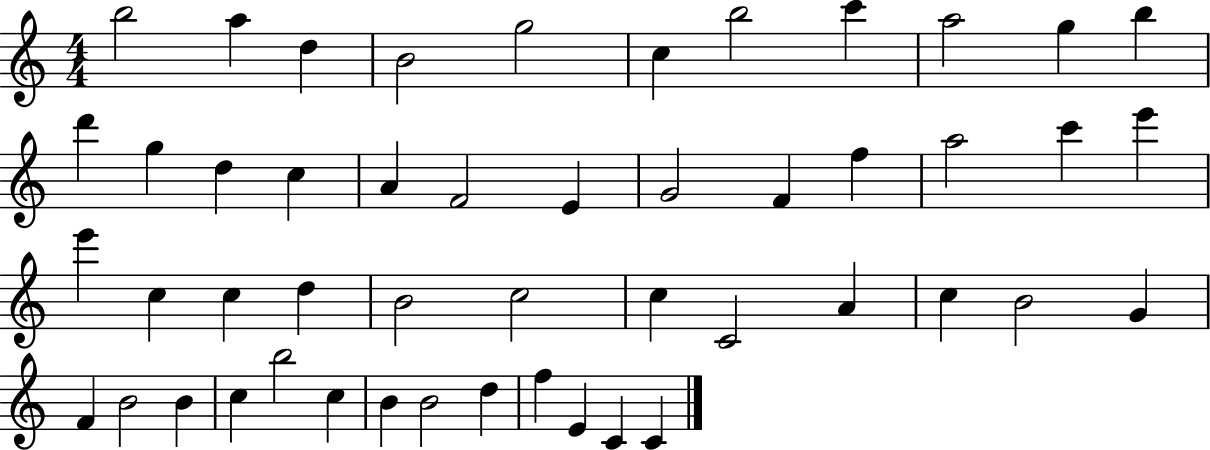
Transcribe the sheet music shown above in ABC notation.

X:1
T:
M:4/4
L:1/8
K:C
b4 a2 d2 | B4 g4 | c2 b4 c'2 | a4 g2 b2 |
d'2 g2 d2 c2 | A2 F4 E2 | G4 F2 f2 | a4 c'2 e'2 |
e'2 c2 c2 d2 | B4 c4 | c2 C4 A2 | c2 B4 G2 |
F2 B4 B2 | c2 b4 c2 | B2 B4 d2 | f2 E2 C2 C2 |]